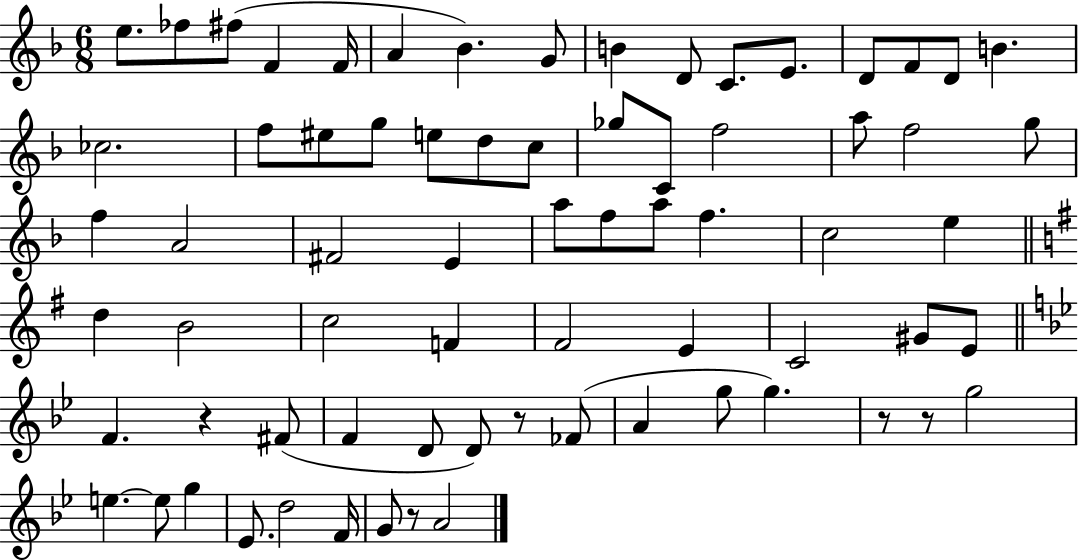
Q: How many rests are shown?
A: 5